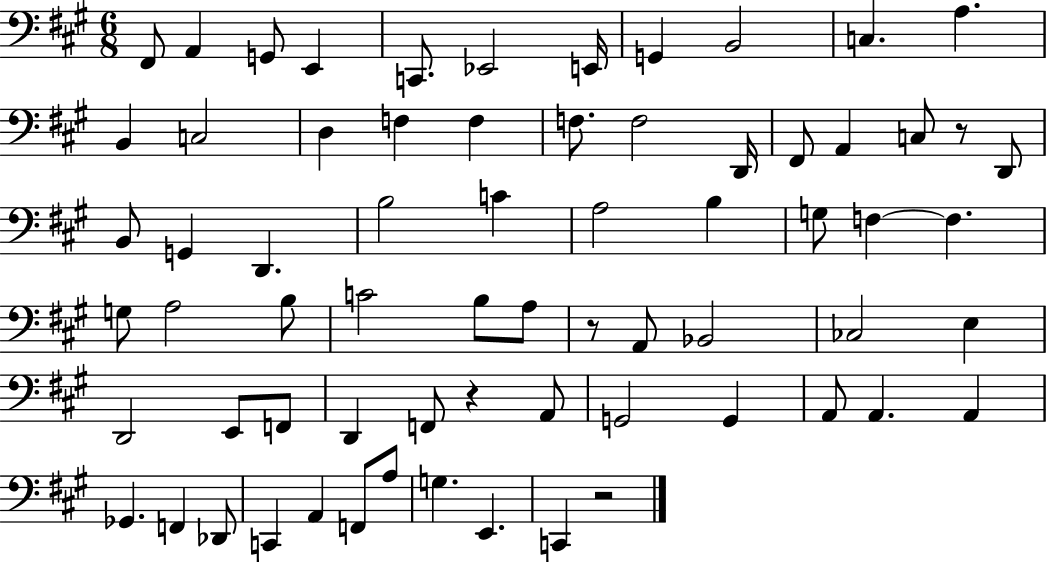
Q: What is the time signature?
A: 6/8